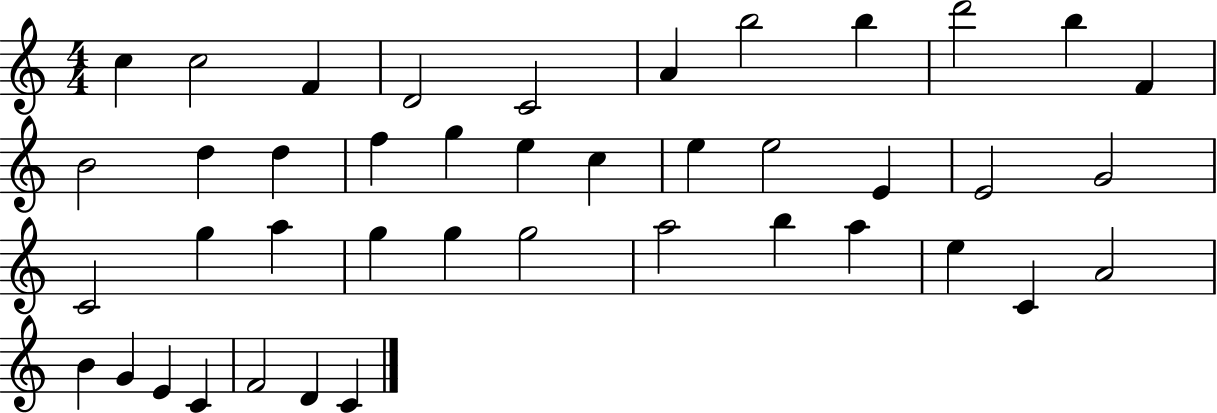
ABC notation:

X:1
T:
M:4/4
L:1/8
K:C
c2 c4 F2 | D4 C4 | A2 b4 b2 | d'4 b2 F2 |
B4 d2 d2 | f2 g2 e2 c2 | e2 e4 E2 | E4 G4 |
C4 g2 a2 | g2 g2 g4 | a4 b2 a2 | e2 C2 A4 |
B2 G2 E2 C2 | F4 D2 C2 |]